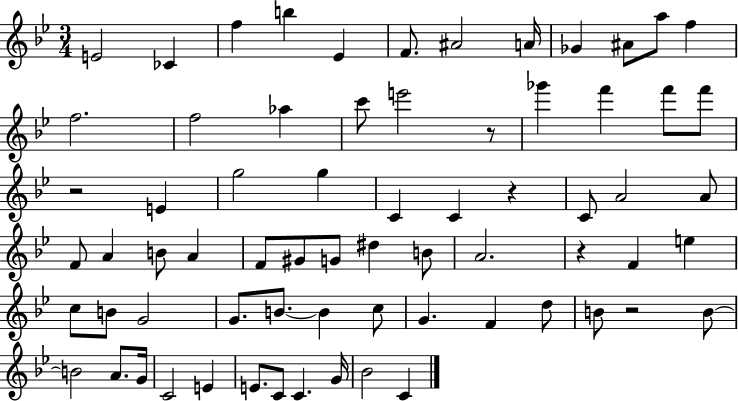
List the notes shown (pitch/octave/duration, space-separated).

E4/h Cb4/q F5/q B5/q Eb4/q F4/e. A#4/h A4/s Gb4/q A#4/e A5/e F5/q F5/h. F5/h Ab5/q C6/e E6/h R/e Gb6/q F6/q F6/e F6/e R/h E4/q G5/h G5/q C4/q C4/q R/q C4/e A4/h A4/e F4/e A4/q B4/e A4/q F4/e G#4/e G4/e D#5/q B4/e A4/h. R/q F4/q E5/q C5/e B4/e G4/h G4/e. B4/e. B4/q C5/e G4/q. F4/q D5/e B4/e R/h B4/e B4/h A4/e. G4/s C4/h E4/q E4/e. C4/e C4/q. G4/s Bb4/h C4/q